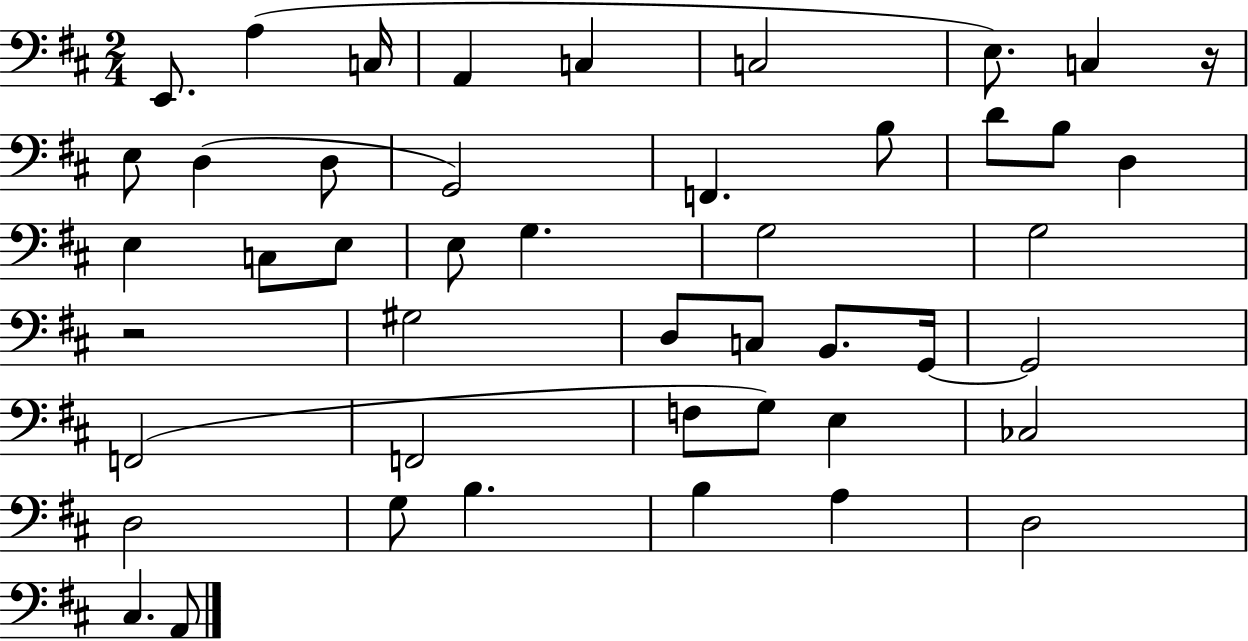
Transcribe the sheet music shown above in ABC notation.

X:1
T:
M:2/4
L:1/8
K:D clef=bass
E,,3/2 (A,2 =C,/2 | A,,2 =C,2 | =C,4 | E,3/2) =C,2 z/2 |
E, (D,2 D, | G,,4) | =F,,3 B, | D B, D,2 |
E,2 =C, E, | E, G,3 | G,4 | G,4 |
z4 | ^G,4 | D, =C, B,,3/2 G,,/2- | G,,4 |
(=F,,4 | =F,,4 | =F, G,) E,2 | _C,4 |
D,4 | G, B,3 | B,2 A,2 | D,4 |
C,3 A,, |]